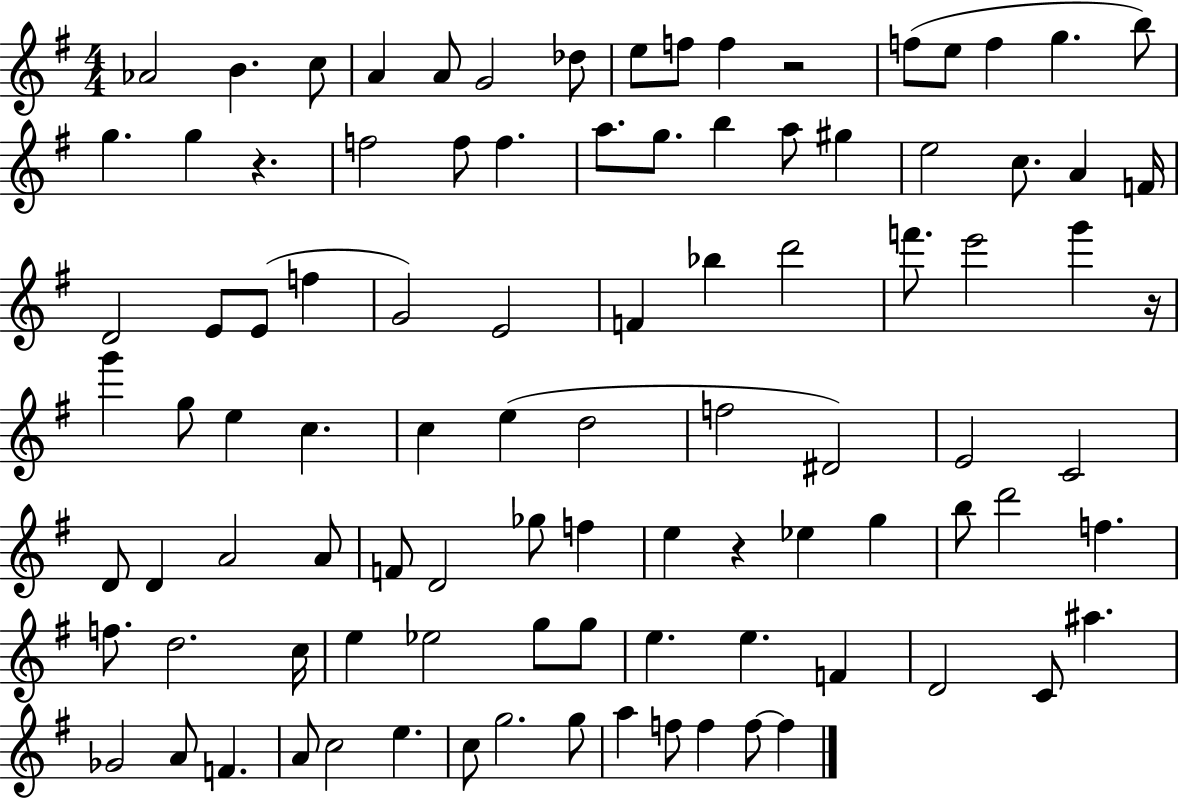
X:1
T:
M:4/4
L:1/8
K:G
_A4 B3 c | A2 A G4 _d | e =f =f2 z4 | (=f e =f2 g3 b) |
g3 g2 z3 | =f4 =f =f3 | a3/2 g3/2 b2 a ^g2 | e4 c3/2 A2 =F/2 |
D4 E (E =f2 | G4) E4 | =F2 _b2 d'4 | =f'3/2 e'4 g'2 z/2 |
g'2 g e2 c3 | c2 (e2 d4 | =f4 ^D4) | E4 C4 |
D D2 A4 A | =F D4 _g =f2 | e2 z2 _e2 g2 | b d'4 =f3 |
=f3/2 d6 c/2 | e2 _e4 g g | e3 e3 =F2 | D4 C ^a3 |
_G4 A =F3 | A c4 e3 | c g6 g | a2 =f =f2 =f- =f2 |]